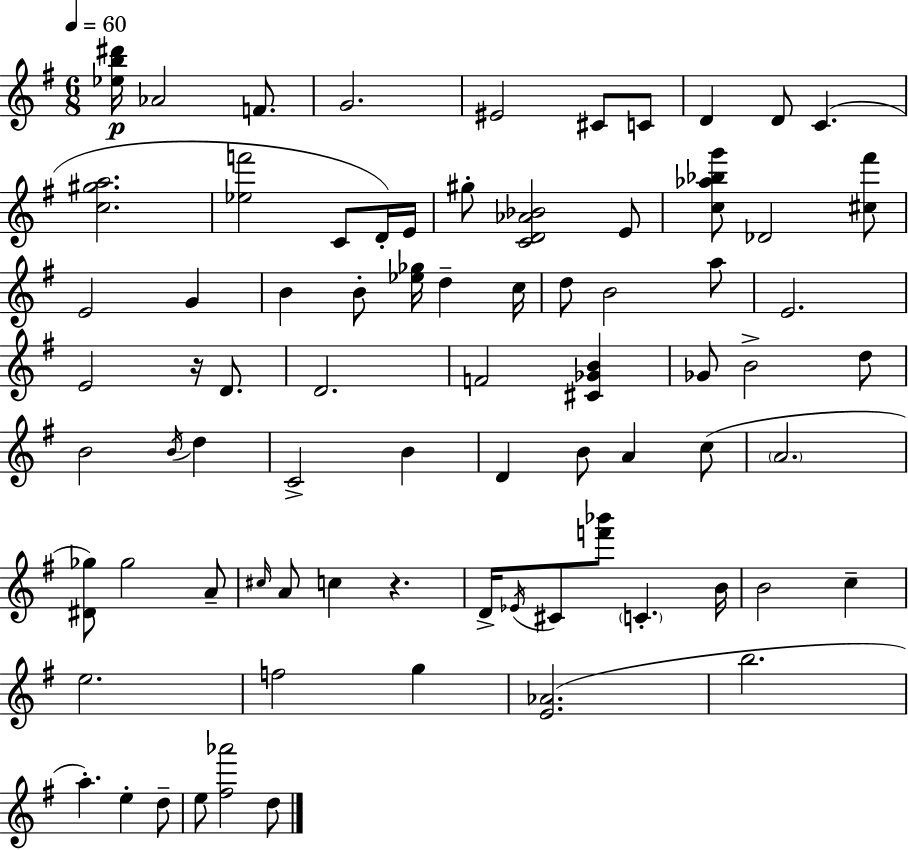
[Eb5,B5,D#6]/s Ab4/h F4/e. G4/h. E#4/h C#4/e C4/e D4/q D4/e C4/q. [C5,G#5,A5]/h. [Eb5,F6]/h C4/e D4/s E4/s G#5/e [C4,D4,Ab4,Bb4]/h E4/e [C5,Ab5,Bb5,G6]/e Db4/h [C#5,F#6]/e E4/h G4/q B4/q B4/e [Eb5,Gb5]/s D5/q C5/s D5/e B4/h A5/e E4/h. E4/h R/s D4/e. D4/h. F4/h [C#4,Gb4,B4]/q Gb4/e B4/h D5/e B4/h {B4/s} D5/q C4/h B4/q D4/q B4/e A4/q C5/e A4/h. [D#4,Gb5]/e Gb5/h A4/e {C#5/s} A4/e C5/q R/q. D4/s {Eb4/s} C#4/e [F6,Bb6]/e C4/q. B4/s B4/h C5/q E5/h. F5/h G5/q [E4,Ab4]/h. B5/h. A5/q. E5/q D5/e E5/e [F#5,Ab6]/h D5/e